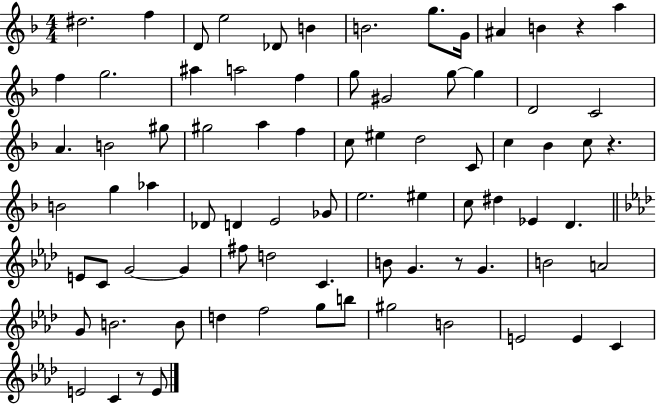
X:1
T:
M:4/4
L:1/8
K:F
^d6 f2 | D e4 _D =B2 | =B6 g3/2 G/2 | ^A2 =B2 z2 =a2 |
f2 g6 | ^a2 =a4 f2 | g ^G4 =g- =g2 | D4 C4 |
A3 =B4 ^g | ^g4 a2 f2 | c ^e2 d4 C | c2 B2 c z3 |
=B4 g2 _a2 | _D =D2 E4 _G | e6 ^e2 | c ^d2 _E2 =D3 ||
K:Ab
=E C G4- G2 | ^f =d4 C3 | =B G3 z G3 | =B4 =A4 |
G =B6 =B | =d2 f4 g =b | ^g4 =B4 | =E4 =E2 C2 |
=E4 C2 z =E |]